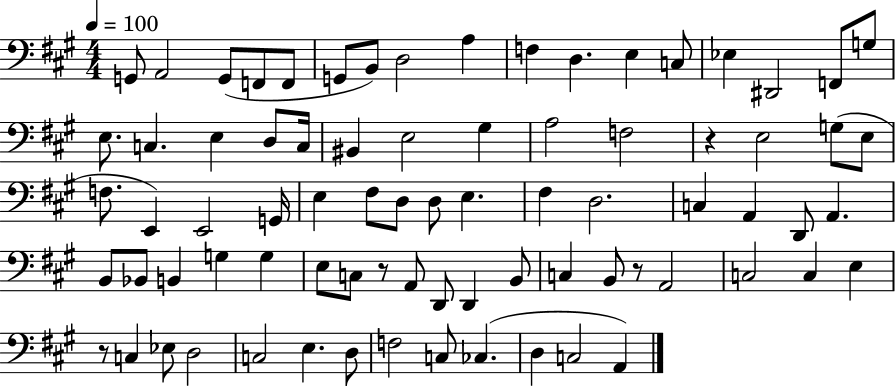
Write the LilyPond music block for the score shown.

{
  \clef bass
  \numericTimeSignature
  \time 4/4
  \key a \major
  \tempo 4 = 100
  g,8 a,2 g,8( f,8 f,8 | g,8 b,8) d2 a4 | f4 d4. e4 c8 | ees4 dis,2 f,8 g8 | \break e8. c4. e4 d8 c16 | bis,4 e2 gis4 | a2 f2 | r4 e2 g8( e8 | \break f8. e,4) e,2 g,16 | e4 fis8 d8 d8 e4. | fis4 d2. | c4 a,4 d,8 a,4. | \break b,8 bes,8 b,4 g4 g4 | e8 c8 r8 a,8 d,8 d,4 b,8 | c4 b,8 r8 a,2 | c2 c4 e4 | \break r8 c4 ees8 d2 | c2 e4. d8 | f2 c8 ces4.( | d4 c2 a,4) | \break \bar "|."
}